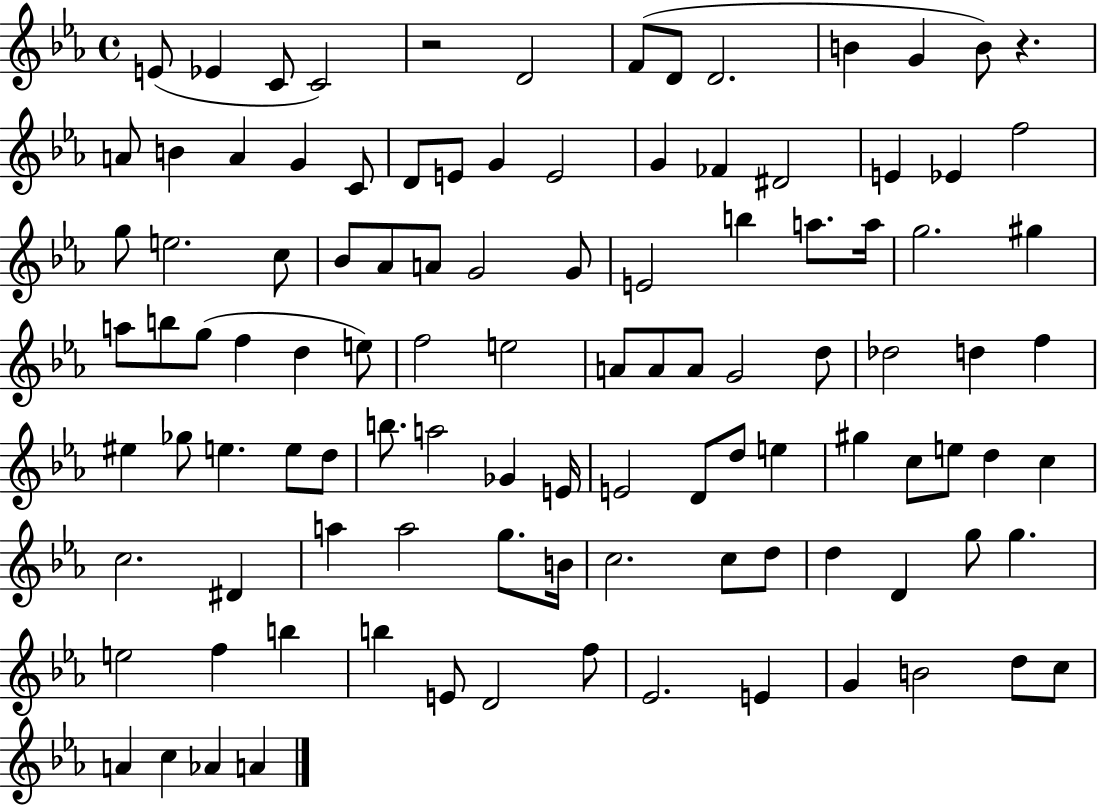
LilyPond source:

{
  \clef treble
  \time 4/4
  \defaultTimeSignature
  \key ees \major
  e'8( ees'4 c'8 c'2) | r2 d'2 | f'8( d'8 d'2. | b'4 g'4 b'8) r4. | \break a'8 b'4 a'4 g'4 c'8 | d'8 e'8 g'4 e'2 | g'4 fes'4 dis'2 | e'4 ees'4 f''2 | \break g''8 e''2. c''8 | bes'8 aes'8 a'8 g'2 g'8 | e'2 b''4 a''8. a''16 | g''2. gis''4 | \break a''8 b''8 g''8( f''4 d''4 e''8) | f''2 e''2 | a'8 a'8 a'8 g'2 d''8 | des''2 d''4 f''4 | \break eis''4 ges''8 e''4. e''8 d''8 | b''8. a''2 ges'4 e'16 | e'2 d'8 d''8 e''4 | gis''4 c''8 e''8 d''4 c''4 | \break c''2. dis'4 | a''4 a''2 g''8. b'16 | c''2. c''8 d''8 | d''4 d'4 g''8 g''4. | \break e''2 f''4 b''4 | b''4 e'8 d'2 f''8 | ees'2. e'4 | g'4 b'2 d''8 c''8 | \break a'4 c''4 aes'4 a'4 | \bar "|."
}